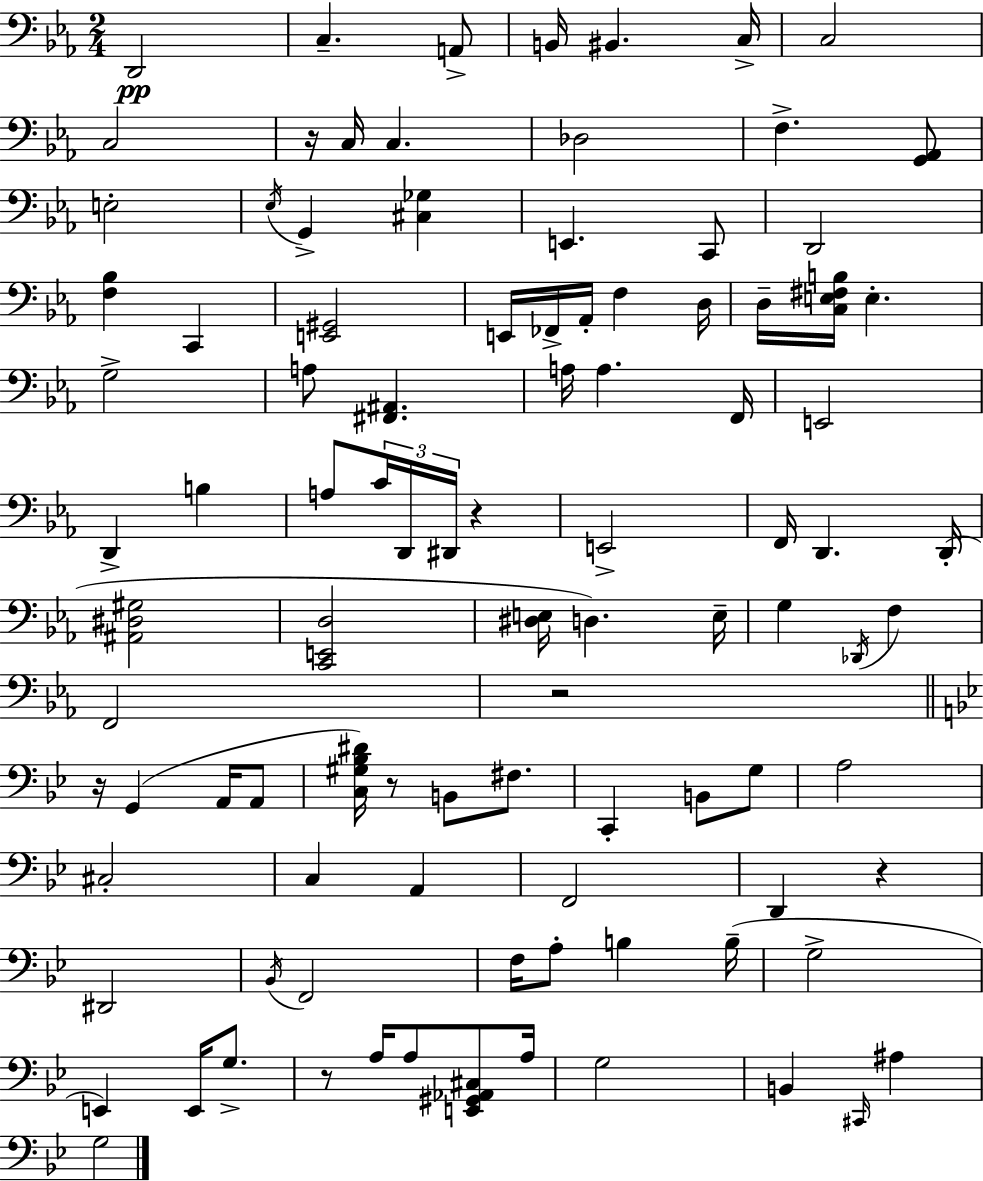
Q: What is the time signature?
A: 2/4